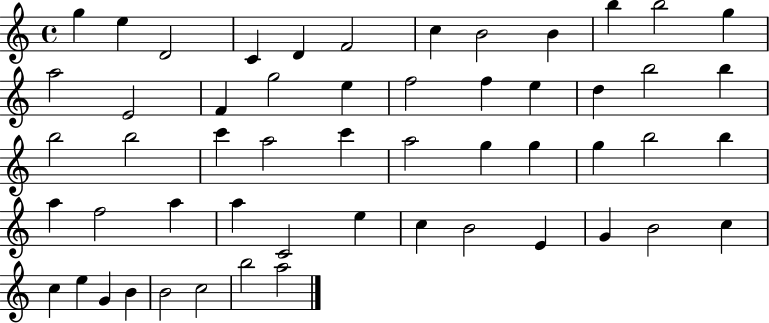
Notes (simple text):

G5/q E5/q D4/h C4/q D4/q F4/h C5/q B4/h B4/q B5/q B5/h G5/q A5/h E4/h F4/q G5/h E5/q F5/h F5/q E5/q D5/q B5/h B5/q B5/h B5/h C6/q A5/h C6/q A5/h G5/q G5/q G5/q B5/h B5/q A5/q F5/h A5/q A5/q C4/h E5/q C5/q B4/h E4/q G4/q B4/h C5/q C5/q E5/q G4/q B4/q B4/h C5/h B5/h A5/h